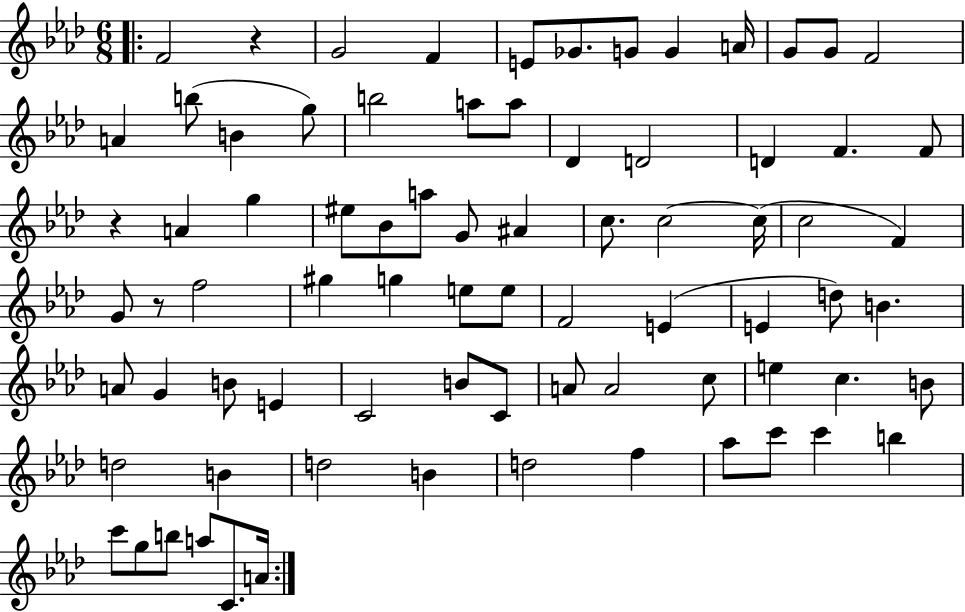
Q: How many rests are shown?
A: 3